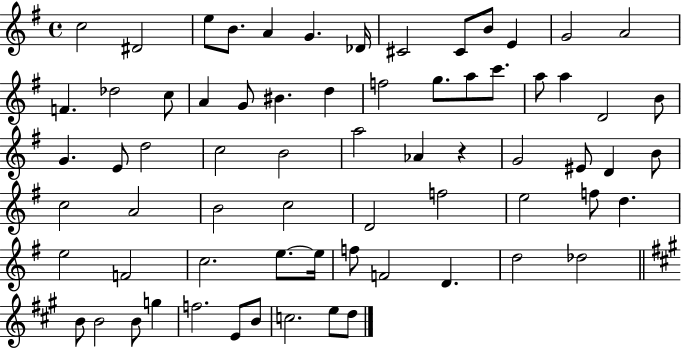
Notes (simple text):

C5/h D#4/h E5/e B4/e. A4/q G4/q. Db4/s C#4/h C#4/e B4/e E4/q G4/h A4/h F4/q. Db5/h C5/e A4/q G4/e B#4/q. D5/q F5/h G5/e. A5/e C6/e. A5/e A5/q D4/h B4/e G4/q. E4/e D5/h C5/h B4/h A5/h Ab4/q R/q G4/h E#4/e D4/q B4/e C5/h A4/h B4/h C5/h D4/h F5/h E5/h F5/e D5/q. E5/h F4/h C5/h. E5/e. E5/s F5/e F4/h D4/q. D5/h Db5/h B4/e B4/h B4/e G5/q F5/h. E4/e B4/e C5/h. E5/e D5/e